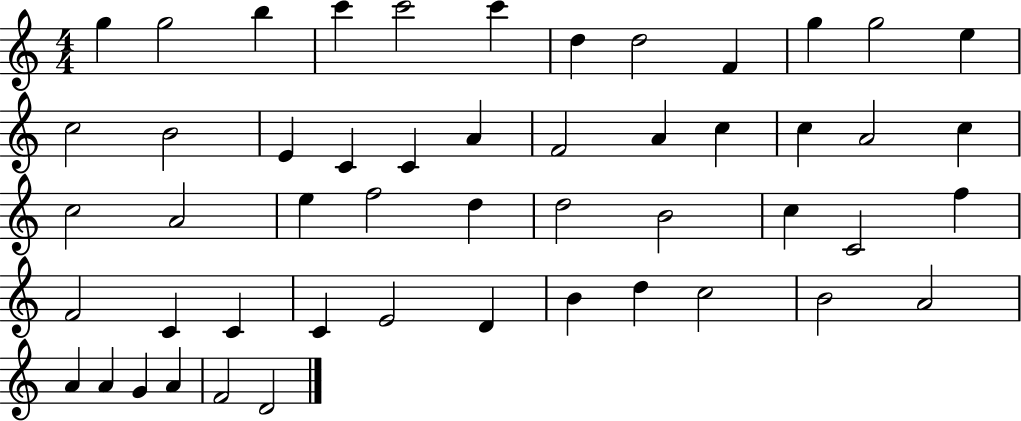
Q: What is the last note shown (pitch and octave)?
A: D4